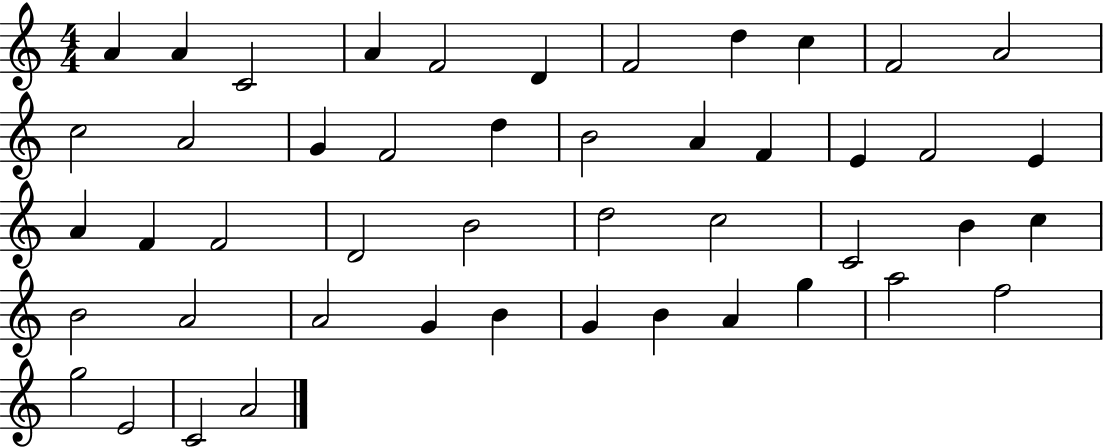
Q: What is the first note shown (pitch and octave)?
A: A4